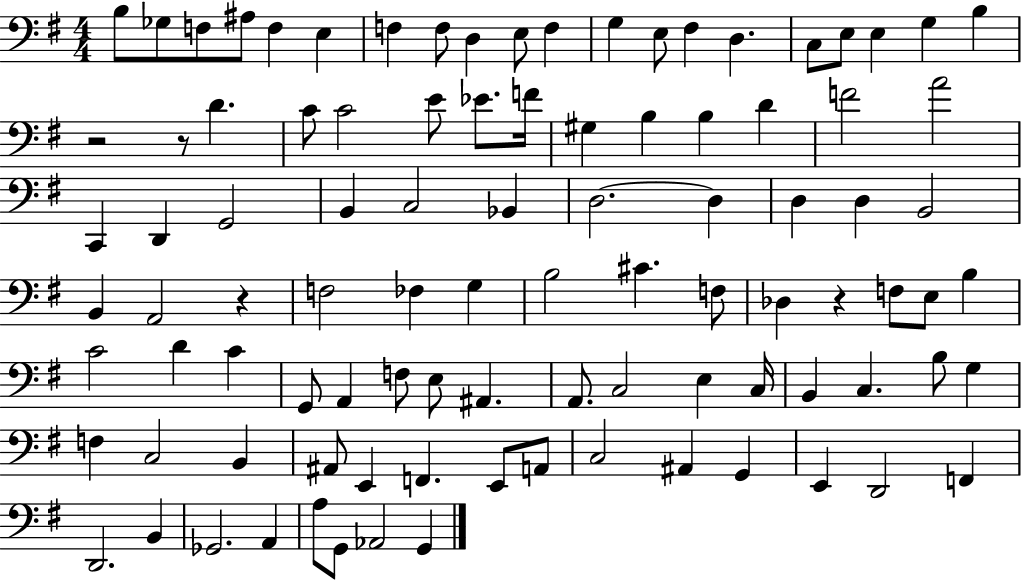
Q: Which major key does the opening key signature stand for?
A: G major